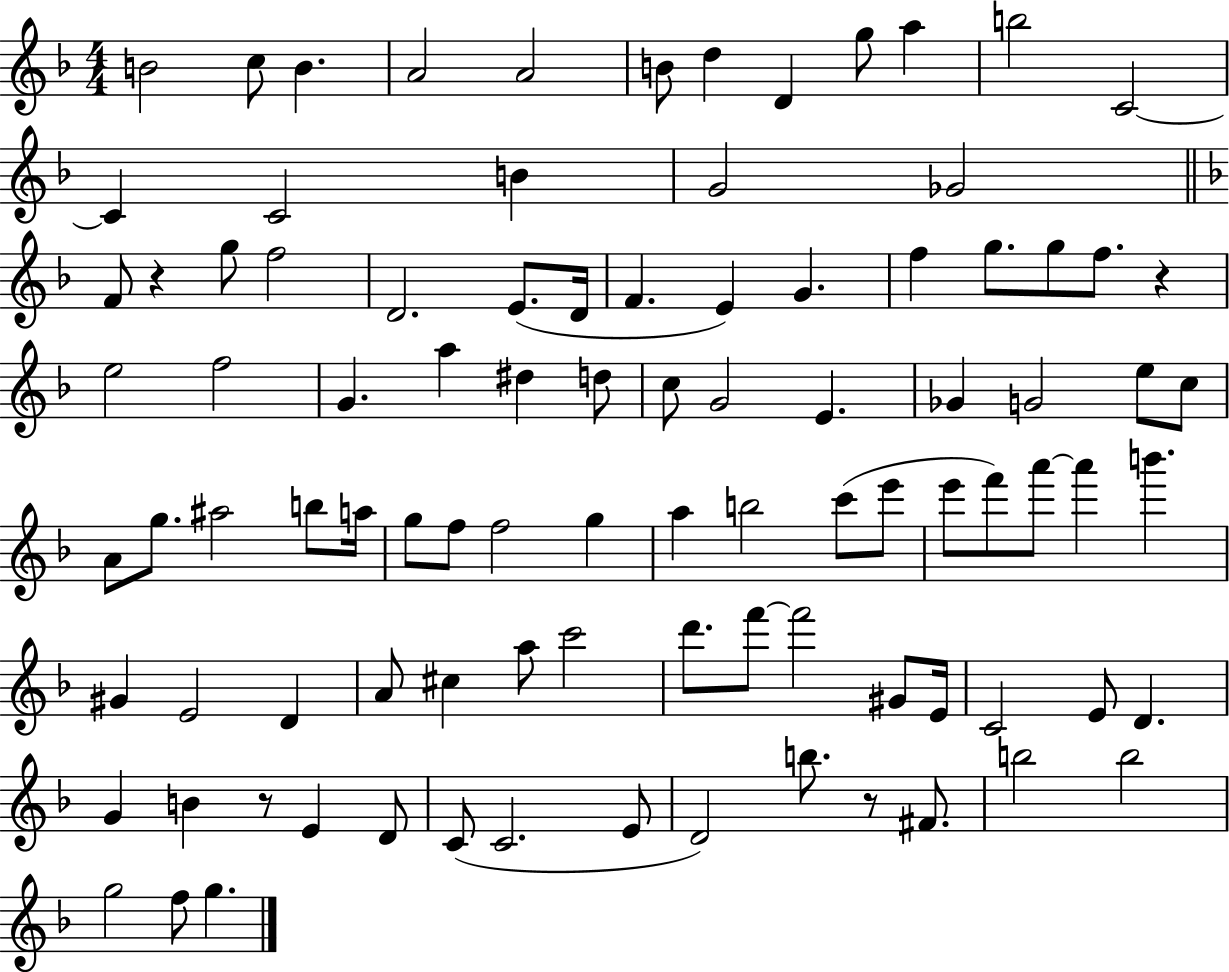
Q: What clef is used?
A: treble